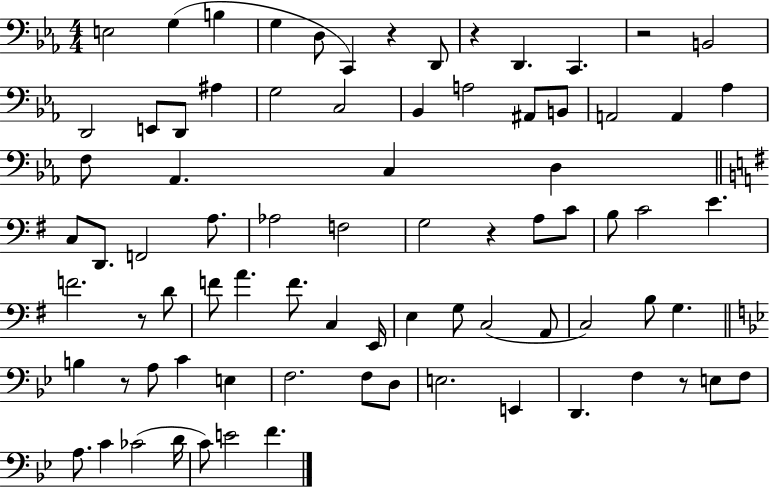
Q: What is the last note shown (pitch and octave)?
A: F4